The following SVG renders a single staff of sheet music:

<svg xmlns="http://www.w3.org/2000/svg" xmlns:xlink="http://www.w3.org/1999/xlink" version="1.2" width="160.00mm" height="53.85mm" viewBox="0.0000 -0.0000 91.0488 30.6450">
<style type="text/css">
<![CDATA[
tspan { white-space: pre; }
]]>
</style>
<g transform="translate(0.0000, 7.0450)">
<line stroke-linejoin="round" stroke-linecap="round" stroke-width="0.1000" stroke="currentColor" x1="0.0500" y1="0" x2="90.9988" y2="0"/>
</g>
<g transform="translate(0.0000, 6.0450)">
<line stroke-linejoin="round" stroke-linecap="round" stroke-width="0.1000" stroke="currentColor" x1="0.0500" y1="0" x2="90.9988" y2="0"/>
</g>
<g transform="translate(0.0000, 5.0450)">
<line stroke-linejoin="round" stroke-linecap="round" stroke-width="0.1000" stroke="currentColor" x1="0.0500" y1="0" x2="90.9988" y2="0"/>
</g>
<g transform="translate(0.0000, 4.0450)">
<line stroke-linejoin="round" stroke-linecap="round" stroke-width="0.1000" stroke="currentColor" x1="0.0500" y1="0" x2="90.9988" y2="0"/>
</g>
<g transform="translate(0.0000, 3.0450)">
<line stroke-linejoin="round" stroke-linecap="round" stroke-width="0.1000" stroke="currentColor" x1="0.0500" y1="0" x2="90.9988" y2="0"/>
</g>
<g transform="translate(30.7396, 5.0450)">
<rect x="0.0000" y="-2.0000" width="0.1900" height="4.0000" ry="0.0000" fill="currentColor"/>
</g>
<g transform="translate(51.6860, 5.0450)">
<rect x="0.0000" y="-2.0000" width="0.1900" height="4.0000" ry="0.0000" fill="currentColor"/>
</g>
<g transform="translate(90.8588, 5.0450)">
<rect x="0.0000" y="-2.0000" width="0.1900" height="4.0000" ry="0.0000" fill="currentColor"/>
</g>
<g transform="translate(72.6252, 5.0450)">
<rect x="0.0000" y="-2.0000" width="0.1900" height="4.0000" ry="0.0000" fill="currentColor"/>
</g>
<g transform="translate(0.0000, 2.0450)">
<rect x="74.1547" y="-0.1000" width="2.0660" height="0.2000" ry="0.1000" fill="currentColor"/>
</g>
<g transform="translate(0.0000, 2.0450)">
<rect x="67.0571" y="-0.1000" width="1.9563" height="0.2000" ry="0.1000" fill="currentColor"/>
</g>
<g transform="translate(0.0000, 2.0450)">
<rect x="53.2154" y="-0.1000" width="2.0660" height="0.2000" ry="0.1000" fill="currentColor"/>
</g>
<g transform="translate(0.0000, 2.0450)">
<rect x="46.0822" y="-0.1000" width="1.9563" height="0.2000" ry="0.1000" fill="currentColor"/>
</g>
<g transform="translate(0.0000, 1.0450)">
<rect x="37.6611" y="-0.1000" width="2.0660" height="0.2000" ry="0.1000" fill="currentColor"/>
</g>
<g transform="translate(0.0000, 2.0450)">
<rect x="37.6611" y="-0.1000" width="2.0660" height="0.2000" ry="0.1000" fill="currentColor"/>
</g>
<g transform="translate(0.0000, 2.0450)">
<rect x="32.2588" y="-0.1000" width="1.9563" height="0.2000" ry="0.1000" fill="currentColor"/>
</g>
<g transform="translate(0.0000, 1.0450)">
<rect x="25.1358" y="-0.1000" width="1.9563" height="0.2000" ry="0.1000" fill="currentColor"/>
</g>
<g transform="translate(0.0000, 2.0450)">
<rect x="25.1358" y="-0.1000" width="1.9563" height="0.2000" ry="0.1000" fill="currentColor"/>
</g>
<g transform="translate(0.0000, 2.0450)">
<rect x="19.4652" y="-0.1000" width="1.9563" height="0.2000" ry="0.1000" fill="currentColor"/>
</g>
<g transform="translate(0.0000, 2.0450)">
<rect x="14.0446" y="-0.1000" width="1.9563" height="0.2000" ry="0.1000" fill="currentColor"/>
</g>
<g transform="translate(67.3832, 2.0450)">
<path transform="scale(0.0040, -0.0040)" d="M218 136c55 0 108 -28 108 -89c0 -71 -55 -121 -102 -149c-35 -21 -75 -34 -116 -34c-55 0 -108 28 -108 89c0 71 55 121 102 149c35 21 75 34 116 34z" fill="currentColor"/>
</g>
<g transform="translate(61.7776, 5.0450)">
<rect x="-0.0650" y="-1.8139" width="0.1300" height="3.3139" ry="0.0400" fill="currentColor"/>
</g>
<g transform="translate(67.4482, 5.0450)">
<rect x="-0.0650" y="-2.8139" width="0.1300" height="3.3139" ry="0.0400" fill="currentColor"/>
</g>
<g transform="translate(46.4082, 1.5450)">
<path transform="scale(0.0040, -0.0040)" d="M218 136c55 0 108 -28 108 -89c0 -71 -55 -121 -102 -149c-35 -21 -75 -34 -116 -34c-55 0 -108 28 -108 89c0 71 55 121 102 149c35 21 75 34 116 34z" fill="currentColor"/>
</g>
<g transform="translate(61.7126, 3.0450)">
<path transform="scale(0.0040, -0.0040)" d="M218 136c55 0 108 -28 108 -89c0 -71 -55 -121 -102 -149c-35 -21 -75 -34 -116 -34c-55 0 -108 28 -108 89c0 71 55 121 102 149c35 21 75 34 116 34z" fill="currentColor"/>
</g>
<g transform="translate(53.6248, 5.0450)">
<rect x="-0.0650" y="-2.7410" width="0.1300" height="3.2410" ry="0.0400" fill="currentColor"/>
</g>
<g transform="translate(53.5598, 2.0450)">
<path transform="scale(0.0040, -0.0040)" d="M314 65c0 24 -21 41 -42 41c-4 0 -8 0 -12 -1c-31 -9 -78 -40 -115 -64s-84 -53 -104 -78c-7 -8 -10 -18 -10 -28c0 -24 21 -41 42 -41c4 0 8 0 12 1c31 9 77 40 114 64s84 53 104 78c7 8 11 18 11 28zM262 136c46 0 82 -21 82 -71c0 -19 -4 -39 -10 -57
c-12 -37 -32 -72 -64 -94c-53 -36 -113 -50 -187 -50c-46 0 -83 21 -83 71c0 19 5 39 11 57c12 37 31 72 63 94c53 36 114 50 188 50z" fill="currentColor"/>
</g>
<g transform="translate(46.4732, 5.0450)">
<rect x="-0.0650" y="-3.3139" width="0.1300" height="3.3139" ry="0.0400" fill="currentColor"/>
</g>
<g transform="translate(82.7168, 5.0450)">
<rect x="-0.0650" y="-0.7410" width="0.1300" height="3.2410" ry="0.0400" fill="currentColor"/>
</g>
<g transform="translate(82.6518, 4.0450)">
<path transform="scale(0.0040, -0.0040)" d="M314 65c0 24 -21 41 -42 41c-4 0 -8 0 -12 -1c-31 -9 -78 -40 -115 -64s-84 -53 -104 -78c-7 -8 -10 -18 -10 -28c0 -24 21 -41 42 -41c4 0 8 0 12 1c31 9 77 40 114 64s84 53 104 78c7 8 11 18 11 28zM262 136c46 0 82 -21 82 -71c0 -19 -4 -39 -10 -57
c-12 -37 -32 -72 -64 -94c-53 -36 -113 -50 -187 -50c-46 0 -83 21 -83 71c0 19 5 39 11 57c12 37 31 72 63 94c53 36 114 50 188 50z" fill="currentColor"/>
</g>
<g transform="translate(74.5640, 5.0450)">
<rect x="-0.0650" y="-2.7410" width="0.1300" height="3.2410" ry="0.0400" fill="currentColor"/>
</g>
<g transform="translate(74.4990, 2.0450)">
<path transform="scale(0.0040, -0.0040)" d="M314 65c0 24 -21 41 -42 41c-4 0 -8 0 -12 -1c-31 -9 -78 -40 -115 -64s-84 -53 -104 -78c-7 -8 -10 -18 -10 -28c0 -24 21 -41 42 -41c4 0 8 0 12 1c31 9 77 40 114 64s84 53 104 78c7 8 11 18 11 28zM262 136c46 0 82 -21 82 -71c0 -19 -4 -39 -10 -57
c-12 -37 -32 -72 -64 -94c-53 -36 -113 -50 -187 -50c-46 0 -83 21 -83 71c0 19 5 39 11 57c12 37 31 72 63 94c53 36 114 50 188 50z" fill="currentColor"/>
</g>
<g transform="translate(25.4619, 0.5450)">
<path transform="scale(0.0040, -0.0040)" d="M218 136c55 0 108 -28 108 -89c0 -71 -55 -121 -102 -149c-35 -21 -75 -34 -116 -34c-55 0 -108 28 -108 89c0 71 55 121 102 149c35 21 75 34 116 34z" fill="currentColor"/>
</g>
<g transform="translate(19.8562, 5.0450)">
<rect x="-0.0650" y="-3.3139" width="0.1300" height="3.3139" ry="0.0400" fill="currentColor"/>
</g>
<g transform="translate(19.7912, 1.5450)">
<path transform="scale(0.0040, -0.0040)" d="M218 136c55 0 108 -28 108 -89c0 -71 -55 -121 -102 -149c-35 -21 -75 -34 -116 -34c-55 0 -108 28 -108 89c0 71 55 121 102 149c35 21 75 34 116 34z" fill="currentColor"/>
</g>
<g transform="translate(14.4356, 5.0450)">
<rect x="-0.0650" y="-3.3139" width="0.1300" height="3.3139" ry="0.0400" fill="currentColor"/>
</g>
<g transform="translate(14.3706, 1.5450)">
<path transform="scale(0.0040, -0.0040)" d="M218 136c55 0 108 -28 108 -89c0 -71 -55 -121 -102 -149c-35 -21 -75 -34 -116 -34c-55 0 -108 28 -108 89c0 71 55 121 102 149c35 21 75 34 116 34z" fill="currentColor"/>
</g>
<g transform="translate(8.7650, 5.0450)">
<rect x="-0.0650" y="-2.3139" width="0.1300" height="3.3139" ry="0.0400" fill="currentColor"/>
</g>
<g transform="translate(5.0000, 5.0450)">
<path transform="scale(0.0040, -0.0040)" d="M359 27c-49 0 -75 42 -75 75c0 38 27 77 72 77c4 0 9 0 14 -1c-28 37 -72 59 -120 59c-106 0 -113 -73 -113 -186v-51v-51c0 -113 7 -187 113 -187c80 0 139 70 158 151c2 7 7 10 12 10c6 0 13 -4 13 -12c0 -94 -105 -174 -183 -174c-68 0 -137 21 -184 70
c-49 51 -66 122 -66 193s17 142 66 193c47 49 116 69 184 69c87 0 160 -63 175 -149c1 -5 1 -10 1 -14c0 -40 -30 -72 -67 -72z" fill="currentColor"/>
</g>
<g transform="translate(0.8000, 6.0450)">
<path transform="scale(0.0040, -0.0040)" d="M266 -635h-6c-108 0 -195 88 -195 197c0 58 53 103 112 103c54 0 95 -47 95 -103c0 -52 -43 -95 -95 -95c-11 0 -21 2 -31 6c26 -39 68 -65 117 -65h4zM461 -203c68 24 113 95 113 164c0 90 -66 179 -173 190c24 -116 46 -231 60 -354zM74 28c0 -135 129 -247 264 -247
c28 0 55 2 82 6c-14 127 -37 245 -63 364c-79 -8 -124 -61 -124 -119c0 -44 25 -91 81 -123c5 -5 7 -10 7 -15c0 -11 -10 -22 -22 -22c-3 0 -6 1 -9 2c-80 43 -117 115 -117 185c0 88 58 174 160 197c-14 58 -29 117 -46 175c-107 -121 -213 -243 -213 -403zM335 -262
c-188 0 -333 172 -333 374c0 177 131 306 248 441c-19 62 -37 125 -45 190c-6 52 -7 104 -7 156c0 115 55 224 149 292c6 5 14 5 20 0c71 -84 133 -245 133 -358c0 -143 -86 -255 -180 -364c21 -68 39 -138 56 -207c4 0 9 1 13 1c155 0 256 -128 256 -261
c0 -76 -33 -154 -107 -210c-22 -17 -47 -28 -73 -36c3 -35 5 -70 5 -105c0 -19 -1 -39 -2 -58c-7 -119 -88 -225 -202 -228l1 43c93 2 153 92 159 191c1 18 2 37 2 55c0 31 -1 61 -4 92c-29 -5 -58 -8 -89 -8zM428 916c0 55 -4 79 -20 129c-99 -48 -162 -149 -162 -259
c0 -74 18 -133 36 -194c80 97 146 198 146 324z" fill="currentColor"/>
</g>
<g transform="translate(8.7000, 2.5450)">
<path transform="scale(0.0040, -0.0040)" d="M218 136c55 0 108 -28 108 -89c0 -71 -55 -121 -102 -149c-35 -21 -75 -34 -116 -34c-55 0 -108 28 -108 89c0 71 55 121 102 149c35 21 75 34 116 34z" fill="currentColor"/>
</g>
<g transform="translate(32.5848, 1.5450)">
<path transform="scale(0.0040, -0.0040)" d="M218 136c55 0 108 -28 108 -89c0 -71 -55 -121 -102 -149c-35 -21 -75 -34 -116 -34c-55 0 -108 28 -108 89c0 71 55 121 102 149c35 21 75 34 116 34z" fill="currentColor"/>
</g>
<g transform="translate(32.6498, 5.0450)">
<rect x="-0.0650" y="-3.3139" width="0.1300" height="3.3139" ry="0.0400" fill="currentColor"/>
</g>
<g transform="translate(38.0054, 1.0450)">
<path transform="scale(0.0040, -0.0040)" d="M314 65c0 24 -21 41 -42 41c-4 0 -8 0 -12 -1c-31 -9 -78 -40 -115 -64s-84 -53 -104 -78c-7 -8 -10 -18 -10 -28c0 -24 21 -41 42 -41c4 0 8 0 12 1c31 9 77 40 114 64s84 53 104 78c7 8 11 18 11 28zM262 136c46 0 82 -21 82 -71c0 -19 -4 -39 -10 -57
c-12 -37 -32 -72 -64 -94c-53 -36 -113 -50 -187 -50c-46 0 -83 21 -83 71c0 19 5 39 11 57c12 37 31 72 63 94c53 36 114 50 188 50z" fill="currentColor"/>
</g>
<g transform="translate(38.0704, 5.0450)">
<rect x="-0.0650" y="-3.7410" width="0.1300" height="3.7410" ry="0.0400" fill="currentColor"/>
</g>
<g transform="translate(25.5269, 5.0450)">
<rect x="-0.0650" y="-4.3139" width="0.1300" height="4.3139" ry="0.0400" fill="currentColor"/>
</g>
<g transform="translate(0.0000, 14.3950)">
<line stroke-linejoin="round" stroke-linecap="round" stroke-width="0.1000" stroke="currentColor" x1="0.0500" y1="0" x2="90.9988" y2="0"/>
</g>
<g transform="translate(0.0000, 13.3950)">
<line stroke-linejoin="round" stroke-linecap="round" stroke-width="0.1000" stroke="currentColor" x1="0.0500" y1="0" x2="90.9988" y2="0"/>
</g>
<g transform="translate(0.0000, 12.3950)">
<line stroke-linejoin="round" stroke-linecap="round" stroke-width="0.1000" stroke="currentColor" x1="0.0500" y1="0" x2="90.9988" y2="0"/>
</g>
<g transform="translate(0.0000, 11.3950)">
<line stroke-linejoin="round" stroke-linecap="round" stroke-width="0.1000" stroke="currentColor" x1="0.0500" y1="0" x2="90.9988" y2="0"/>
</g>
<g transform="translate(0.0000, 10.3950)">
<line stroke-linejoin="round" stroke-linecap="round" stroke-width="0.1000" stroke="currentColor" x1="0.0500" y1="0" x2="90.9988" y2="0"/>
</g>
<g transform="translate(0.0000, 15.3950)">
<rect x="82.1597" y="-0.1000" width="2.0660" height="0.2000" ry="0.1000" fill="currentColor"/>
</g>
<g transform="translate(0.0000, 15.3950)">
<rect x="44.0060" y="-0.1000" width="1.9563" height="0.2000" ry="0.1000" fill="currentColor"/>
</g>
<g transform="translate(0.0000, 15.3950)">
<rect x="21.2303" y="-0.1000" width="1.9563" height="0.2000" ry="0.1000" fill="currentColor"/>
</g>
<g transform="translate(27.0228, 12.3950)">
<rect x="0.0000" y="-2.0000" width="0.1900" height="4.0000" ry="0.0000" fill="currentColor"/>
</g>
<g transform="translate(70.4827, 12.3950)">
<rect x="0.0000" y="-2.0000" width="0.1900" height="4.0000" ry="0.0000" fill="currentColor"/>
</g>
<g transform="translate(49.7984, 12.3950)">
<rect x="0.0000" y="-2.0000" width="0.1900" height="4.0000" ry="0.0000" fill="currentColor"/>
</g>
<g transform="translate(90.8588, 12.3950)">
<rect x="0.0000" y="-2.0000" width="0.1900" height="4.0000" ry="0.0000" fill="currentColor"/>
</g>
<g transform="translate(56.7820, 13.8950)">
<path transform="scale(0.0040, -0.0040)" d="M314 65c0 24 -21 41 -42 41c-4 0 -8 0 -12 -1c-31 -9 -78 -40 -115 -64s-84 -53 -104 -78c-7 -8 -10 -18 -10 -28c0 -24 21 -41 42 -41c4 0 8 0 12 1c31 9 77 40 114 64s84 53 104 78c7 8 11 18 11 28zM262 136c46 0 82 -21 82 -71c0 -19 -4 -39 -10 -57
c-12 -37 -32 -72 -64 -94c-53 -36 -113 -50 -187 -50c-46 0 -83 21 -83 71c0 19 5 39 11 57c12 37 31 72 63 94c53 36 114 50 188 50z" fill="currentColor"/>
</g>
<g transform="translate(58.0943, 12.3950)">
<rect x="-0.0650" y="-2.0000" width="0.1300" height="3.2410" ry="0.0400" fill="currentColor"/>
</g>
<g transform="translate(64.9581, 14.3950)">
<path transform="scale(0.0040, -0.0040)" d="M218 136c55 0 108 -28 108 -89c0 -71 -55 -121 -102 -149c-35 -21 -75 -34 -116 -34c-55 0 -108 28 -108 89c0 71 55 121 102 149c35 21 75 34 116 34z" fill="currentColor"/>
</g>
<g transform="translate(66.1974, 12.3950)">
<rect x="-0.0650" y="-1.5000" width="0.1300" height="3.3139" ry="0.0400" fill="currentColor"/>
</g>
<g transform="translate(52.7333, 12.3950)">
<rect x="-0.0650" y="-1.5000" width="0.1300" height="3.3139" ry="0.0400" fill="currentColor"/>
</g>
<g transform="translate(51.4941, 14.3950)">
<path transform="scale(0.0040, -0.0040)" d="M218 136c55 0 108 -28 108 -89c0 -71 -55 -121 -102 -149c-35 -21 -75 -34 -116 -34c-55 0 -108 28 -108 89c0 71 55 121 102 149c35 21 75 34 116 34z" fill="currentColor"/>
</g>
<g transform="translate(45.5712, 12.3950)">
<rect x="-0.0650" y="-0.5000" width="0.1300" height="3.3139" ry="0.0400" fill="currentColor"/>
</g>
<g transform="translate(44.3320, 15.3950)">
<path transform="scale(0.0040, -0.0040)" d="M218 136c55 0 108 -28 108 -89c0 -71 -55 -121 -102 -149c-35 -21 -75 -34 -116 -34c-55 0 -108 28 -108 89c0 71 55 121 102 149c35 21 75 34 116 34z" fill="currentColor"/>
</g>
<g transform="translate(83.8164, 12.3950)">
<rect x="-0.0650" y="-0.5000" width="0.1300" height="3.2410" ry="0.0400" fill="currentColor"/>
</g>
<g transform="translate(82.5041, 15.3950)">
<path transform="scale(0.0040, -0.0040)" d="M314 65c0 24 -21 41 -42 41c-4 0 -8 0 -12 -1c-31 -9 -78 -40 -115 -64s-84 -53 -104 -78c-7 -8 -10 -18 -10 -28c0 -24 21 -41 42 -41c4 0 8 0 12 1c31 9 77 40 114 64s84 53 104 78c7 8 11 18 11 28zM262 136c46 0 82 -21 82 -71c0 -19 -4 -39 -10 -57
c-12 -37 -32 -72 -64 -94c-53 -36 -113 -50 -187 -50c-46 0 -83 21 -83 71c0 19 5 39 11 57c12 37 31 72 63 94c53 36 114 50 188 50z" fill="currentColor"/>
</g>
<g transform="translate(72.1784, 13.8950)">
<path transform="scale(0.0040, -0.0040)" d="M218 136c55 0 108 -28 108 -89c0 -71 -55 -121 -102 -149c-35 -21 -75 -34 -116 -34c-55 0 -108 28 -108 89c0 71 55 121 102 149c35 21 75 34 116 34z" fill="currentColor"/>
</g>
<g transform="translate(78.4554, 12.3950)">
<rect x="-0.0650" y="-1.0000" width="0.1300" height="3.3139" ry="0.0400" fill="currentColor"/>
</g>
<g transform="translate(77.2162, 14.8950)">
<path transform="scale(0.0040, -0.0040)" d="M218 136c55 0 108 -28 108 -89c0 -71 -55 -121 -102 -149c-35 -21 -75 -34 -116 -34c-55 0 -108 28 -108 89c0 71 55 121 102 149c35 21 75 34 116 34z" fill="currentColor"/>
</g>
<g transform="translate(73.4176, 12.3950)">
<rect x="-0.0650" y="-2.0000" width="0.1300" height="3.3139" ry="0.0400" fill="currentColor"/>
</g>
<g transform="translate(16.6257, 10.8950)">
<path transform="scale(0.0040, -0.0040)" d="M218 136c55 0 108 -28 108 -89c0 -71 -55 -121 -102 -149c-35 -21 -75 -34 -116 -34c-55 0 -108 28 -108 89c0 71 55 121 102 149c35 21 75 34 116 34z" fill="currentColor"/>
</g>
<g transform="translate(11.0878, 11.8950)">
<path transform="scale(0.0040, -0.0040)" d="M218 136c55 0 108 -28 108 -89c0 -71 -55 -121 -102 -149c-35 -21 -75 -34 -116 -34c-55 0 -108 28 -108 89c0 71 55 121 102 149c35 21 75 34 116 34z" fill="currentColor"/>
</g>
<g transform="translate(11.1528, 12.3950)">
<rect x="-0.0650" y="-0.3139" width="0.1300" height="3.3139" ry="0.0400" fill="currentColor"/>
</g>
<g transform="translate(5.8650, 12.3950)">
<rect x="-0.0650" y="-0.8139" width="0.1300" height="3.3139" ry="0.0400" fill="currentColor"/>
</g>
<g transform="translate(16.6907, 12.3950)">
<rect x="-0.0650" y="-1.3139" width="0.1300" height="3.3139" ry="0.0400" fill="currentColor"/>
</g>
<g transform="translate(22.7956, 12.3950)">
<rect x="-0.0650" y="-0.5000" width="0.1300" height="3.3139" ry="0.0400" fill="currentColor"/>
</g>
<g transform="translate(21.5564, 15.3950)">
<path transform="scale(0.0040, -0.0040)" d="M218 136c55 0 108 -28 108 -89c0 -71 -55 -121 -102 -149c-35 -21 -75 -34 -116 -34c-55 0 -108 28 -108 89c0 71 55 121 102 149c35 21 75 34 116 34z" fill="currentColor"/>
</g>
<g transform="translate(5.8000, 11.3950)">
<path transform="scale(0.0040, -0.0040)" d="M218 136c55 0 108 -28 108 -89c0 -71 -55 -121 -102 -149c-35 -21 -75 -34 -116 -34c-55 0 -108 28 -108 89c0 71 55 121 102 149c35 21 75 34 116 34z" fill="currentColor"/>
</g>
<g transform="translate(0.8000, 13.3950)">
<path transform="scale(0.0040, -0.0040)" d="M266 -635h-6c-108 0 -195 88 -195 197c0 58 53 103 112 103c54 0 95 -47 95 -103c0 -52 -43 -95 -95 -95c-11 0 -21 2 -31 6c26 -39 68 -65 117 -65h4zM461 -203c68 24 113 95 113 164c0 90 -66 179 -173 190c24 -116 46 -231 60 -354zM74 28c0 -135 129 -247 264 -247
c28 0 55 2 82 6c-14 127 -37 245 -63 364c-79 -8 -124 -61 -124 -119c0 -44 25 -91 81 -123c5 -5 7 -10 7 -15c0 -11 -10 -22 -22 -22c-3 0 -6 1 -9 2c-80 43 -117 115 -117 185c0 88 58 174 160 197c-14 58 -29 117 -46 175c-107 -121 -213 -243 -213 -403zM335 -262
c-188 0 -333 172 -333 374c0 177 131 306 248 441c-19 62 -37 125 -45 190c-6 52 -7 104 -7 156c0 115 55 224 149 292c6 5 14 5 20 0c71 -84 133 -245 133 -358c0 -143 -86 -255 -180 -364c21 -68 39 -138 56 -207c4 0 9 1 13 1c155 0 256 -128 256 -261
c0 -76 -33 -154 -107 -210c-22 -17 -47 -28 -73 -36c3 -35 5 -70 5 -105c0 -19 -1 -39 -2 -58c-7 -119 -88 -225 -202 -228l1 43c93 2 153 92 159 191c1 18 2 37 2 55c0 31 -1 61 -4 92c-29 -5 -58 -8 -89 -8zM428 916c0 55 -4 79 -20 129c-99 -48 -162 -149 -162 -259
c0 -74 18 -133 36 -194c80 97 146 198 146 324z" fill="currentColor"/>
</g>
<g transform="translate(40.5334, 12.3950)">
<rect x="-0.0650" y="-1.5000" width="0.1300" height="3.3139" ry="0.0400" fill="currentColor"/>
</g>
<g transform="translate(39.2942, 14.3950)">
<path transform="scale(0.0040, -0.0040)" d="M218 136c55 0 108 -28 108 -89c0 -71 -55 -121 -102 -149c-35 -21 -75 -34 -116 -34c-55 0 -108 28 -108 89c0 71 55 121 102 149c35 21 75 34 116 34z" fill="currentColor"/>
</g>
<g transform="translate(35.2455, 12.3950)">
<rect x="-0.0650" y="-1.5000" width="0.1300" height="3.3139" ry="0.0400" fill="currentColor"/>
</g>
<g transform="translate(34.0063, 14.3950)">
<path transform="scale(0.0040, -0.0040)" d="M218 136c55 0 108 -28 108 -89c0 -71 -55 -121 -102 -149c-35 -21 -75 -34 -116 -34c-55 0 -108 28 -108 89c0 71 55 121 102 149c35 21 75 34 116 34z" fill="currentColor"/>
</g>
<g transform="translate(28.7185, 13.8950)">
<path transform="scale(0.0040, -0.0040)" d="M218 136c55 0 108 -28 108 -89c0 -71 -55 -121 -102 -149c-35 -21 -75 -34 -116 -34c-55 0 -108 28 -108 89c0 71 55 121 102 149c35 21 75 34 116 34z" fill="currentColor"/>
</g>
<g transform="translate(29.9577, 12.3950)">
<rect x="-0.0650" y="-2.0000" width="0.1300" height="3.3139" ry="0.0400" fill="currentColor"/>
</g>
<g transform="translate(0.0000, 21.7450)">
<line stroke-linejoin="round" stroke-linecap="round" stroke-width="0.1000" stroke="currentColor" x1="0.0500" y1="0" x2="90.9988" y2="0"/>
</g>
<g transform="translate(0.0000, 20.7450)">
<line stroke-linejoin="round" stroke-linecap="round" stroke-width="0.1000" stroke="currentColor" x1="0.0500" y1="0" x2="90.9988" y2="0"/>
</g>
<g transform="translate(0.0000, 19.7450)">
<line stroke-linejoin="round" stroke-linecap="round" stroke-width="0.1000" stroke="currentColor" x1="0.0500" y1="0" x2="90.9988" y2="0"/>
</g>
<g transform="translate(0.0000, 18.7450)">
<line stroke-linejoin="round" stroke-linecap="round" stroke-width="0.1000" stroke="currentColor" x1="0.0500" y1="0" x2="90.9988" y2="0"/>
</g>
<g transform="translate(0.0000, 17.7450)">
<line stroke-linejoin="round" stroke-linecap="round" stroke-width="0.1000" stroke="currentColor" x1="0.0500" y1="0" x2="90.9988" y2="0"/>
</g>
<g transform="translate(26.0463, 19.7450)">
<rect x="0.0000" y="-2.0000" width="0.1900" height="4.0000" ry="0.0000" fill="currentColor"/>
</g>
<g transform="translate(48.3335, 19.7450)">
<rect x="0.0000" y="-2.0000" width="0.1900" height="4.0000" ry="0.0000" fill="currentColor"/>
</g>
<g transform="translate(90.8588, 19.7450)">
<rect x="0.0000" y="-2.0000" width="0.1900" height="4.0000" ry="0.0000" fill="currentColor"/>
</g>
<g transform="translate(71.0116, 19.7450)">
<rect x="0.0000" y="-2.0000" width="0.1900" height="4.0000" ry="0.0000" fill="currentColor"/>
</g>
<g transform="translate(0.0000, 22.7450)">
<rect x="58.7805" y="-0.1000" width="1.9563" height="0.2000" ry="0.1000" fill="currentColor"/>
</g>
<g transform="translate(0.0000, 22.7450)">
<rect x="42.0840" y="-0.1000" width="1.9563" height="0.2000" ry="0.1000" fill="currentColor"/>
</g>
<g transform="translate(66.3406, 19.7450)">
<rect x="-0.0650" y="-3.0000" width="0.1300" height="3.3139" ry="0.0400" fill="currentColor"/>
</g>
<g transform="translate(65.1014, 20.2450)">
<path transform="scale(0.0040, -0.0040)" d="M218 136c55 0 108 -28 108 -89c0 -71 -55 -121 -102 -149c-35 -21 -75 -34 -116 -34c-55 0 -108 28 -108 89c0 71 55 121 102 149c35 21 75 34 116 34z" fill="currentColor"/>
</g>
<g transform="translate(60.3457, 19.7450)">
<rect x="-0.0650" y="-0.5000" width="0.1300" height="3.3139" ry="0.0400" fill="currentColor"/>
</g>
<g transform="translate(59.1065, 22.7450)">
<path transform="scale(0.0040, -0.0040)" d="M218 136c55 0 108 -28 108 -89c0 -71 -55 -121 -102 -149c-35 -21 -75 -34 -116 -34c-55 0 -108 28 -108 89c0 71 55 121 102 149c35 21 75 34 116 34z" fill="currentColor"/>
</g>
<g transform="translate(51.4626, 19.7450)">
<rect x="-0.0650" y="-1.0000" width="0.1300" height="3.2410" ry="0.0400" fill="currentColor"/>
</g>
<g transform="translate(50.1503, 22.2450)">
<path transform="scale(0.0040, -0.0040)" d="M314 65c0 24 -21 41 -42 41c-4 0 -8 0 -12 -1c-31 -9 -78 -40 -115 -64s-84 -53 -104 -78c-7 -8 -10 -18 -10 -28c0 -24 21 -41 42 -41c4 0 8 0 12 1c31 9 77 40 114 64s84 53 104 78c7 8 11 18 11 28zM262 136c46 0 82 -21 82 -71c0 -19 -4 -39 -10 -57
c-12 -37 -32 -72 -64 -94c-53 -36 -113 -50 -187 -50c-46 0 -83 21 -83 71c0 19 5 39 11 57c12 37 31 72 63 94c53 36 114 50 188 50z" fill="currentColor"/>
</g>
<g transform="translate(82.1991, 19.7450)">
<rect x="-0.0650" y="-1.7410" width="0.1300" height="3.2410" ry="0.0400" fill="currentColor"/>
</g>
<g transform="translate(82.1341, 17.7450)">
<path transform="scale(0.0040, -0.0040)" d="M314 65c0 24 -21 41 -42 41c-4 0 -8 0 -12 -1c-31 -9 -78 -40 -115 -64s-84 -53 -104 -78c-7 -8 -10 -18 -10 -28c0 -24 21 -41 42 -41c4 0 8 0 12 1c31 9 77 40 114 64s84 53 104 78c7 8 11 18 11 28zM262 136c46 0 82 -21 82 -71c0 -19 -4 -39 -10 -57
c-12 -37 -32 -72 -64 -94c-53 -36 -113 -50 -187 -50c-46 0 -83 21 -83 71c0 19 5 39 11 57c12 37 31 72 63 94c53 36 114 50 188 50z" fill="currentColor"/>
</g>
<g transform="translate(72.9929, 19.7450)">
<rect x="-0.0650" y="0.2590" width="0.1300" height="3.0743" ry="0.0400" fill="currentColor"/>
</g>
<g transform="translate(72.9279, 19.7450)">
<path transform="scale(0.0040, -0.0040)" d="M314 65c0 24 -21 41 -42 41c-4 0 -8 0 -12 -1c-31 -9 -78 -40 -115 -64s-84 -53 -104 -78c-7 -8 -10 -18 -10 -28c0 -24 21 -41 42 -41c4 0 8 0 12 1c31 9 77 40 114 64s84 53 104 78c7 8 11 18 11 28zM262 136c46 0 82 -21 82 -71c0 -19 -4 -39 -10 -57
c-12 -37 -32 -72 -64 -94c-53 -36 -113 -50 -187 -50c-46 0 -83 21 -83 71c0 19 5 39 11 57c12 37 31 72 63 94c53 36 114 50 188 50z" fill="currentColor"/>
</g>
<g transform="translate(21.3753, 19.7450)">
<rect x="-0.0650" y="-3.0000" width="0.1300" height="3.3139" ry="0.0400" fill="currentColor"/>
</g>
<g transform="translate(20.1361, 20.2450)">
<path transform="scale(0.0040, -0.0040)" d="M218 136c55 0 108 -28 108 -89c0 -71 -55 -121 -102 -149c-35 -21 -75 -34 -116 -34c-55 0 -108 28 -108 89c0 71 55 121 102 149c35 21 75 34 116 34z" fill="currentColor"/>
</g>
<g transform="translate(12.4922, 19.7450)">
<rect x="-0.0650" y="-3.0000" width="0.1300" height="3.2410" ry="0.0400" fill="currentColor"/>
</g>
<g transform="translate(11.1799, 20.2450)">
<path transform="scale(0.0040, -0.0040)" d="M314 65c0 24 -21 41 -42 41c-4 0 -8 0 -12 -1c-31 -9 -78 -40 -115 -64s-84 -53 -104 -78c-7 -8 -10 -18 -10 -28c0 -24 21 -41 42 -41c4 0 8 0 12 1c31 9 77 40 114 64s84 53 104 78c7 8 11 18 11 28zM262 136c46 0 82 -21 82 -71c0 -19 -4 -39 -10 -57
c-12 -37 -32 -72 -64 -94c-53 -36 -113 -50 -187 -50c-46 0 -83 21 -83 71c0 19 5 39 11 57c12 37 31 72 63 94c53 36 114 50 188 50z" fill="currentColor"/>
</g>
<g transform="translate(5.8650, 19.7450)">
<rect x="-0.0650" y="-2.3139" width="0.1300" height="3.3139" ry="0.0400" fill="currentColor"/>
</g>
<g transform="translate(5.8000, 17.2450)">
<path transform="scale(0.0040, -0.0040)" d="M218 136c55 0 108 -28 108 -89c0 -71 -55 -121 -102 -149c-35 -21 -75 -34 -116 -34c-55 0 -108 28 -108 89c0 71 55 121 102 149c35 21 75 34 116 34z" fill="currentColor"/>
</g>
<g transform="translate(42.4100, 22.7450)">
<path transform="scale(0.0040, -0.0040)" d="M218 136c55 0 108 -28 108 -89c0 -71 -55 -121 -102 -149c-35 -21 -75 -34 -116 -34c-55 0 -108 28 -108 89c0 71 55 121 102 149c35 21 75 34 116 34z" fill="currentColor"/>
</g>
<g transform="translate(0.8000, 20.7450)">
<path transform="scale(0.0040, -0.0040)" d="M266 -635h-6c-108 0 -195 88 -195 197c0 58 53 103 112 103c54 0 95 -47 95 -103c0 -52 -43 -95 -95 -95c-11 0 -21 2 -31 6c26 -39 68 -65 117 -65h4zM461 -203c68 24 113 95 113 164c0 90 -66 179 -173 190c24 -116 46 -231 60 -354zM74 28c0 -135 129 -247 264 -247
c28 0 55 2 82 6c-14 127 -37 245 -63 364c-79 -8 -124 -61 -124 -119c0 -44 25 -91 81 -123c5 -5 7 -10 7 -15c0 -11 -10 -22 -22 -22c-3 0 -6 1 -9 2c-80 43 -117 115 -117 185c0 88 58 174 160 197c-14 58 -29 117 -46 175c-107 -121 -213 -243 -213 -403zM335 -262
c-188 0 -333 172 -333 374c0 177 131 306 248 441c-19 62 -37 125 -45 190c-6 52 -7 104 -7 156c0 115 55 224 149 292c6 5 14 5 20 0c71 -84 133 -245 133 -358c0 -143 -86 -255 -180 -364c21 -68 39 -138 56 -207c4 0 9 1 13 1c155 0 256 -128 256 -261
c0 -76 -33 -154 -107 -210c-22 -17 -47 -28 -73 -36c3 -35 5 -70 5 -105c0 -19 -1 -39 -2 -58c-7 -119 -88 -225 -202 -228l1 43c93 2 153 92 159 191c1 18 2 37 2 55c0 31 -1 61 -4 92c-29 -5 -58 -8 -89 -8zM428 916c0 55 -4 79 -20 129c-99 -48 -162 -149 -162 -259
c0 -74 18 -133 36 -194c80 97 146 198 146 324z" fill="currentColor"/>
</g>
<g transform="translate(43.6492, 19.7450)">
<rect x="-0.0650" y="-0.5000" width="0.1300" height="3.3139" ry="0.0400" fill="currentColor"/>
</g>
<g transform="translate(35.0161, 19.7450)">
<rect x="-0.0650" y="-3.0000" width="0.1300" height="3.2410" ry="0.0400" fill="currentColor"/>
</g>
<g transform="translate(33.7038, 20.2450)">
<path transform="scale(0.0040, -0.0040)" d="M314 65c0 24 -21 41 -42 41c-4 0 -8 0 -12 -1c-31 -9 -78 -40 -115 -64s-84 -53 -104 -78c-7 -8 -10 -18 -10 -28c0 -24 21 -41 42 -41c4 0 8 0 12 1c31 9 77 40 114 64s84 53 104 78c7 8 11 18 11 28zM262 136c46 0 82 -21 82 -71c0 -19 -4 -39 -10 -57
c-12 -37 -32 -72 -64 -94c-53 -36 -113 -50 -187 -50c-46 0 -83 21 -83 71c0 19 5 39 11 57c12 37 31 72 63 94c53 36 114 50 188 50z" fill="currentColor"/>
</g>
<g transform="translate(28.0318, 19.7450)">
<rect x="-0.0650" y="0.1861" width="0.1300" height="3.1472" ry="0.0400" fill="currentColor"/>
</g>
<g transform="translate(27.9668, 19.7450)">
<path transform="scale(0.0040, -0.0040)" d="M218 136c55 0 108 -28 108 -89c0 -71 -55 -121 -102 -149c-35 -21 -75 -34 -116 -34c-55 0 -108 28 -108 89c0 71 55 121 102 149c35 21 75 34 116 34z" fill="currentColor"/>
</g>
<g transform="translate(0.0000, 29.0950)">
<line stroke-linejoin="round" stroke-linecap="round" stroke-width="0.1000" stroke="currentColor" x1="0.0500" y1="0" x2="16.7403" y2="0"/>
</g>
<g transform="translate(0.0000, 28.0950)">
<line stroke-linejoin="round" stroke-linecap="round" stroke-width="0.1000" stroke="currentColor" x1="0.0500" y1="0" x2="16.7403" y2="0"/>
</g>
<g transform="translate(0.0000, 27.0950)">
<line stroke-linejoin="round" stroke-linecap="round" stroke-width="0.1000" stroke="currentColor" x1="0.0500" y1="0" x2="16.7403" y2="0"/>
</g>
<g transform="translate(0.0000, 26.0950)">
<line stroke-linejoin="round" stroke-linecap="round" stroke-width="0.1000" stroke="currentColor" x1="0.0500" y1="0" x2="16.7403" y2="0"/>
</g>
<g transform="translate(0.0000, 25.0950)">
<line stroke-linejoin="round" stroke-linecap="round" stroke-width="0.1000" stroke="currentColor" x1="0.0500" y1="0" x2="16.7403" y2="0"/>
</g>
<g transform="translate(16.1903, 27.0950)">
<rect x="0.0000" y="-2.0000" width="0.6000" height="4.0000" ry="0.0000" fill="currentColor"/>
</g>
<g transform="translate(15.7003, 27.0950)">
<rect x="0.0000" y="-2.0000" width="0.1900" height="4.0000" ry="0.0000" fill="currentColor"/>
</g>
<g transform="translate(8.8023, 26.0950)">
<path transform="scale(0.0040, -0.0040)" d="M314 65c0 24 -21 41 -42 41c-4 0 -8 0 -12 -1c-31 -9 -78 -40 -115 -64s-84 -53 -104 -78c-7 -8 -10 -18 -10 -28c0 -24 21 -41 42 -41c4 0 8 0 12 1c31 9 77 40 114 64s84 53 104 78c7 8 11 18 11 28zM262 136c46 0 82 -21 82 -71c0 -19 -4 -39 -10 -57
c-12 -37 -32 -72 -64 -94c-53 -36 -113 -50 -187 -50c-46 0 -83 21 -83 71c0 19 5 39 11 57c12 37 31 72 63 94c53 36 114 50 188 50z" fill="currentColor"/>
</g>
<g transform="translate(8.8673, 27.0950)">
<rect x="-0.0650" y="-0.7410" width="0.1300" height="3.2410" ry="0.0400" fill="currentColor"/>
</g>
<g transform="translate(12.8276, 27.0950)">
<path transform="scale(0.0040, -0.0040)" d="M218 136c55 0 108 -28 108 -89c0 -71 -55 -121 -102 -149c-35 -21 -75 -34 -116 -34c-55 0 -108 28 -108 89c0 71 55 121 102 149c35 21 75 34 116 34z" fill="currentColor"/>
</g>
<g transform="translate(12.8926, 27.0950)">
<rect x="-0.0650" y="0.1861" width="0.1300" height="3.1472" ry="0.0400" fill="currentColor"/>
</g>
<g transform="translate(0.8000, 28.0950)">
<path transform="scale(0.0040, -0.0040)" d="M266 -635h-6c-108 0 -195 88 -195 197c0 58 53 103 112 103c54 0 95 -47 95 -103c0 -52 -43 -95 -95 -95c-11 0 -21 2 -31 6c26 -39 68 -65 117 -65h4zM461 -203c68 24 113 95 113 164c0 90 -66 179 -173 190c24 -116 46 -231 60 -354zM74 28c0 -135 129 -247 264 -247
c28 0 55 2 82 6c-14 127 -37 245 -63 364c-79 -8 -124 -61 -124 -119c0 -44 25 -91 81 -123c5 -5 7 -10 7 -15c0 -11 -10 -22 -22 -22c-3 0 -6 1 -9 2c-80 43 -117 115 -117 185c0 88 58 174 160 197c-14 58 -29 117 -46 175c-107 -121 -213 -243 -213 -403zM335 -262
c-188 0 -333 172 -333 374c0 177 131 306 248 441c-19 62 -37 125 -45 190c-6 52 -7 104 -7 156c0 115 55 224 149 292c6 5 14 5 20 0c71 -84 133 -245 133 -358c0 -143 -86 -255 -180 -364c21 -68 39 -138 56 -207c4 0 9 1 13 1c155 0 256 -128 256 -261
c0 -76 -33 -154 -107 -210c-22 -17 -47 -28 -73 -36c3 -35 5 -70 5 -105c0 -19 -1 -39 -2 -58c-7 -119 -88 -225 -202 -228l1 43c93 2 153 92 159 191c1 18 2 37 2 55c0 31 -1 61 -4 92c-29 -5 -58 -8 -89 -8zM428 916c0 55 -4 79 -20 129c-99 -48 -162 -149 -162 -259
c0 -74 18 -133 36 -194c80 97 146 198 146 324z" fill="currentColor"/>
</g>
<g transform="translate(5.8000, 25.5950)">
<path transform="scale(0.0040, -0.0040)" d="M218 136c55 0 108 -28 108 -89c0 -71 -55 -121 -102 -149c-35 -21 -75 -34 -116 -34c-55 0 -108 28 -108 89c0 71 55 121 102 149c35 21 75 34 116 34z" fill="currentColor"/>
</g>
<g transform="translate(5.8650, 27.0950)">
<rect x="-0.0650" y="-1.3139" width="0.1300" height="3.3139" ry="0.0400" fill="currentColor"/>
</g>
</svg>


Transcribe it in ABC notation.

X:1
T:
M:C
L:1/8
K:C
g2 b2 b2 d'2 | b2 c'4 b2 | a4 f2 a2 | a4 d4 |
d2 c2 e2 C2 | F2 E2 E2 C2 | E2 F4 E2 | F2 D2 C4 |
g2 A4 A2 | B2 A4 C2 | D4 C2 A2 | B4 f4 |
e2 d4 B2 |]